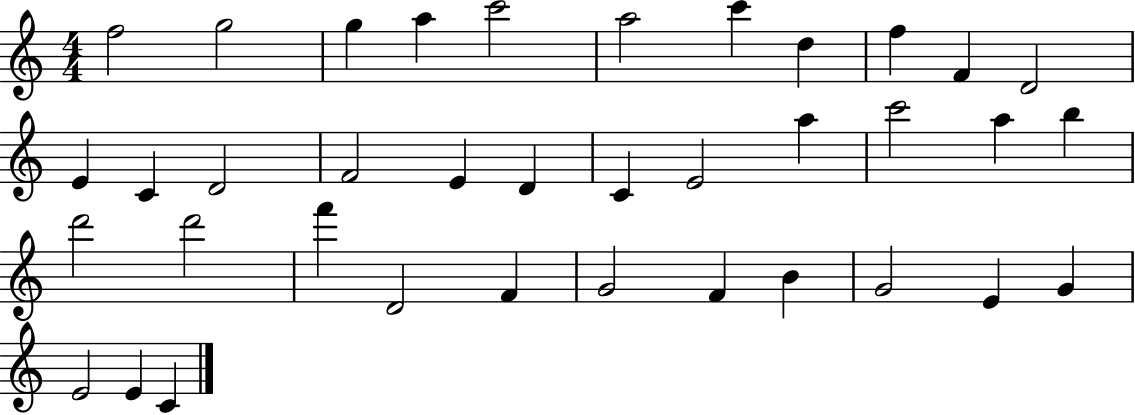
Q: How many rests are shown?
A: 0